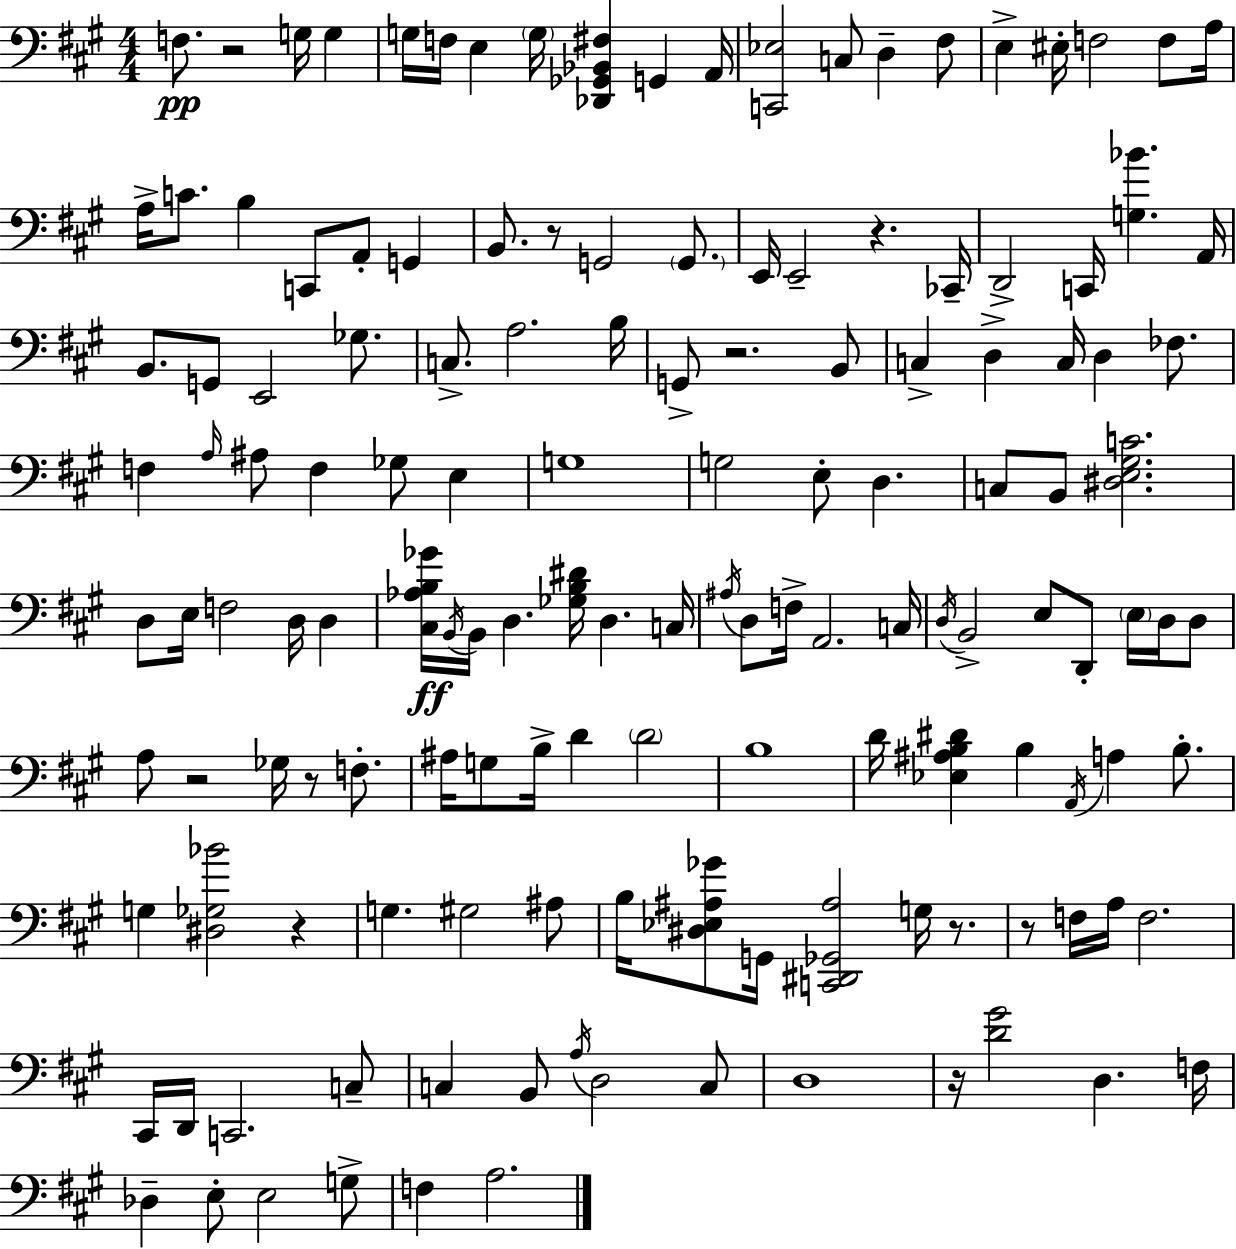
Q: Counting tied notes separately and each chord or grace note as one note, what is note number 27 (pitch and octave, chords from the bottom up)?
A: G2